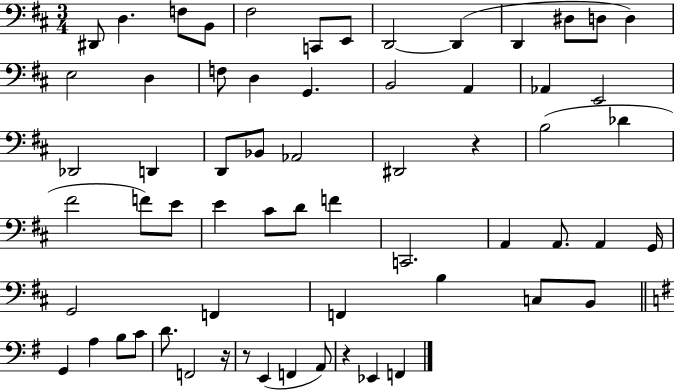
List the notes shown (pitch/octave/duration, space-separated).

D#2/e D3/q. F3/e B2/e F#3/h C2/e E2/e D2/h D2/q D2/q D#3/e D3/e D3/q E3/h D3/q F3/e D3/q G2/q. B2/h A2/q Ab2/q E2/h Db2/h D2/q D2/e Bb2/e Ab2/h D#2/h R/q B3/h Db4/q F#4/h F4/e E4/e E4/q C#4/e D4/e F4/q C2/h. A2/q A2/e. A2/q G2/s G2/h F2/q F2/q B3/q C3/e B2/e G2/q A3/q B3/e C4/e D4/e. F2/h R/s R/e E2/q F2/q A2/e R/q Eb2/q F2/q